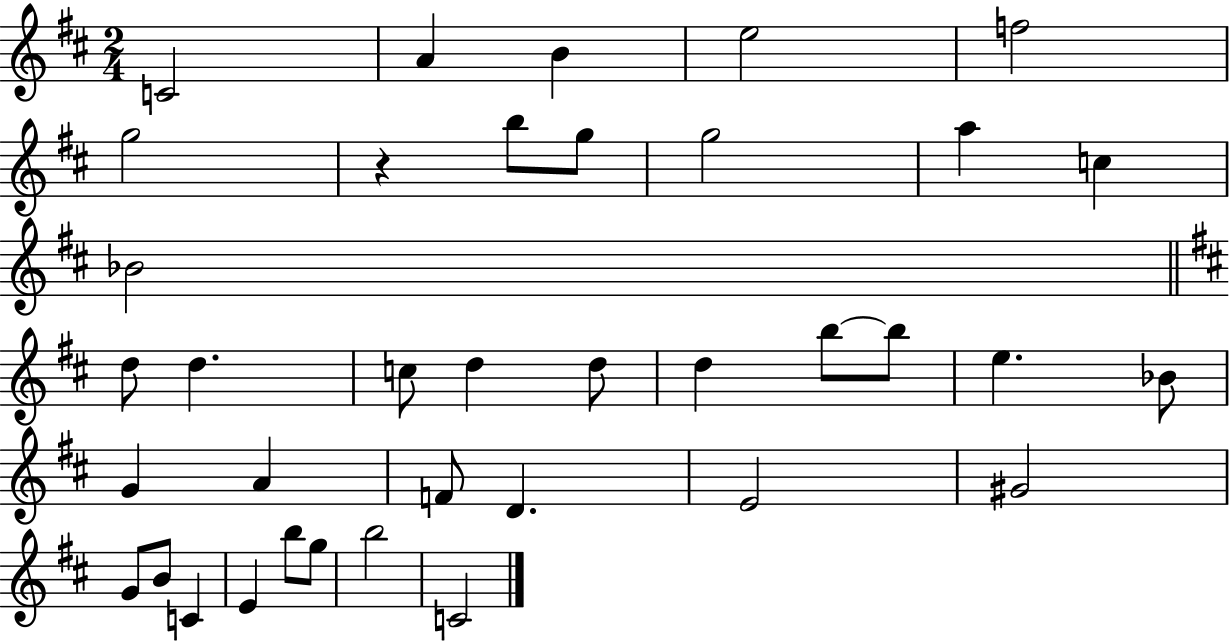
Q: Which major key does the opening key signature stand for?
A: D major